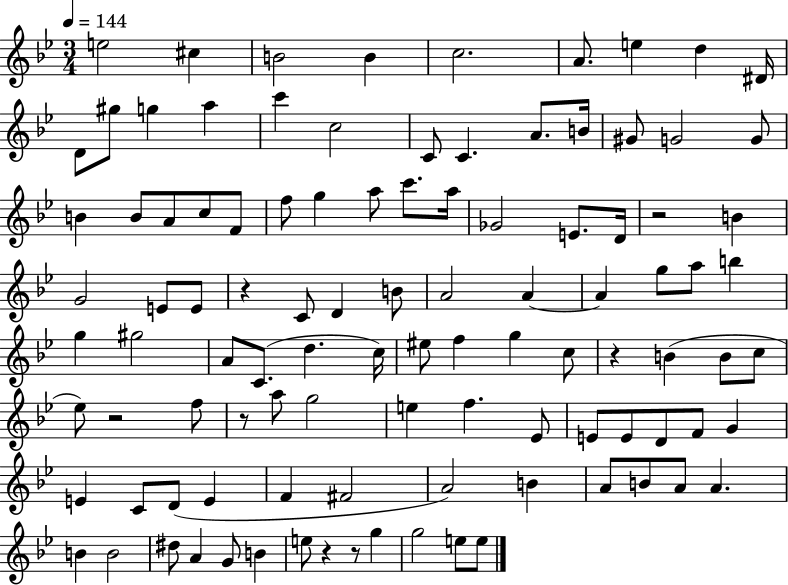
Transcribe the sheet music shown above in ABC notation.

X:1
T:
M:3/4
L:1/8
Q:1/4=144
K:Bb
=e4 ^c2 | =B4 =B2 | c6 | A3/2 =e2 d2 ^D/2 |
D ^g =g2 a2 | c'2 c4 | C C3 A3/2 =B/2 | ^G =G4 =G |
=B2 =B A c F | f g2 a c'3/2 a/2 | _G4 =E3/2 D/2 | z4 =B2 |
G4 =E =E | z2 C D2 =B | A4 A2- | A2 g a =b2 |
g2 ^g4 | A (C3/2 d3 c/2) | ^e f2 g2 c | z2 (=B2 =B c |
e) z4 f | z a g4 | =e2 f3 _E | =E =E D F G2 |
=E2 C (D =E2 | F2 ^F4 | A4) =B2 | A =B A A3 |
=B2 =B4 | ^d A2 G =B2 | =e z2 z g2 | g4 =e =e |]